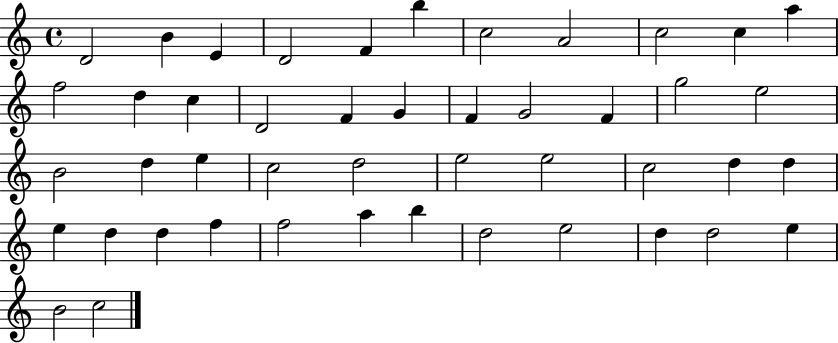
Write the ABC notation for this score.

X:1
T:
M:C
L:1/8
K:C
D4 B2 E2 | D4 F2 b2 | c4 A4 | c4 c2 a2 |
f4 d2 c2 | D4 F2 G2 | F2 G4 F2 | g4 e4 |
B4 d2 e2 | c4 d4 | e4 e4 | c4 d2 d2 |
e2 d2 d2 f2 | f4 a2 b2 | d4 e4 | d2 d4 e2 |
B4 c4 |]